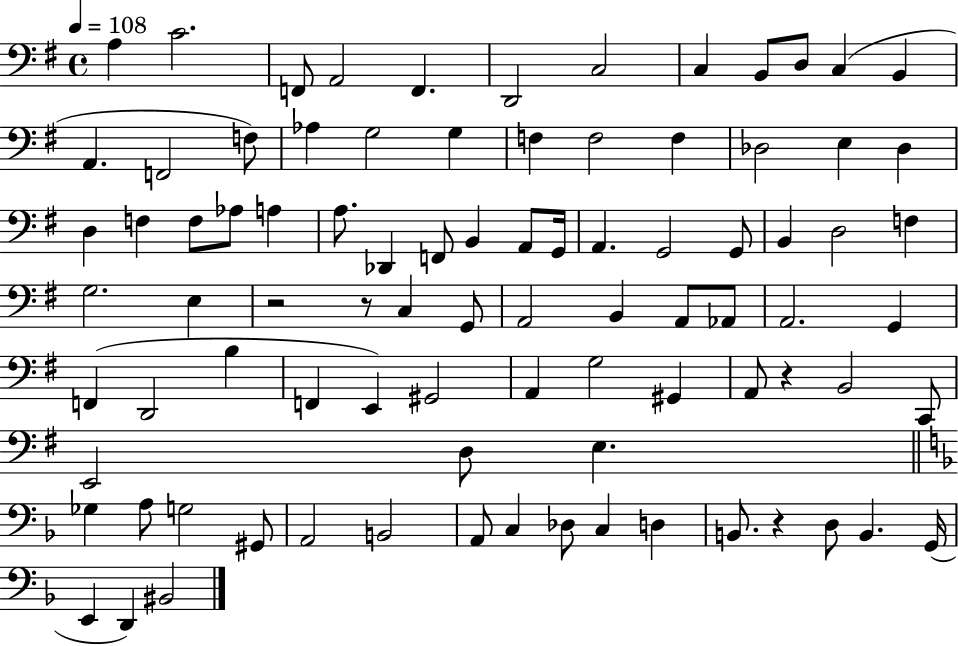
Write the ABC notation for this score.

X:1
T:
M:C
L:1/8
Q:1/4=108
K:G clef=bass
A,2 C6 | =F,, A,,4 =F,,3 | D,,4 C,4 | C,2 B,, D, (C,2 B,,2 |
A,,3 =F,,4 =F,) | _A,2 G,4 G,2 | =F,2 =F,4 =F,2 | _D,4 E,2 _D,2 |
D,2 =F,2 =F, _A, =A,2 | A,3/2 _D,,2 =F,, B,,2 A,, G,,/2 | A,,3 G,,4 G,, | B,,2 D,4 =F,2 |
G,6 E,2 | z4 z C,2 G,, | A,,4 B,,2 A,, _A,, | A,,6 G,,2 |
(=F,,2 D,,4 B,2 | =F,,2 E,,2) ^G,,4 | A,,2 G,4 ^G,,2 | A,, z2 B,,4 C,, |
E,,4 D, E,3 ||
K:F clef=bass
_G,2 A, =G,4 ^G,, | A,,4 =B,,4 | A,, C,2 _D, C,2 =D,2 | =B,,3/2 z2 D, =B,,3 (G,,/2 |
E,,2 D,,2) ^B,,4 |]